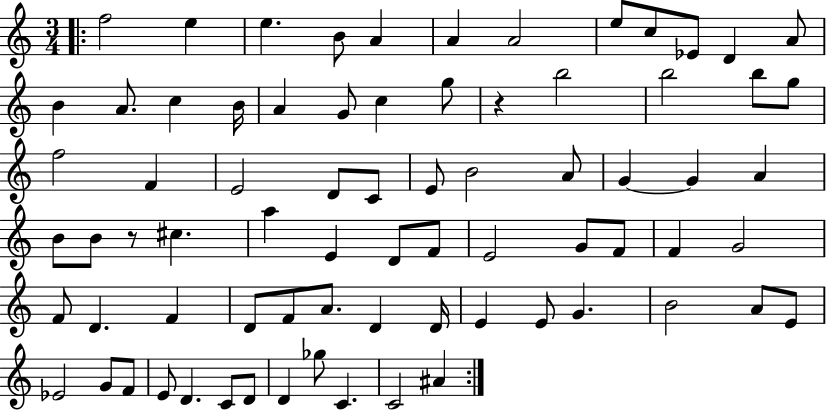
{
  \clef treble
  \numericTimeSignature
  \time 3/4
  \key c \major
  \repeat volta 2 { \bar ".|:" f''2 e''4 | e''4. b'8 a'4 | a'4 a'2 | e''8 c''8 ees'8 d'4 a'8 | \break b'4 a'8. c''4 b'16 | a'4 g'8 c''4 g''8 | r4 b''2 | b''2 b''8 g''8 | \break f''2 f'4 | e'2 d'8 c'8 | e'8 b'2 a'8 | g'4~ g'4 a'4 | \break b'8 b'8 r8 cis''4. | a''4 e'4 d'8 f'8 | e'2 g'8 f'8 | f'4 g'2 | \break f'8 d'4. f'4 | d'8 f'8 a'8. d'4 d'16 | e'4 e'8 g'4. | b'2 a'8 e'8 | \break ees'2 g'8 f'8 | e'8 d'4. c'8 d'8 | d'4 ges''8 c'4. | c'2 ais'4 | \break }
}